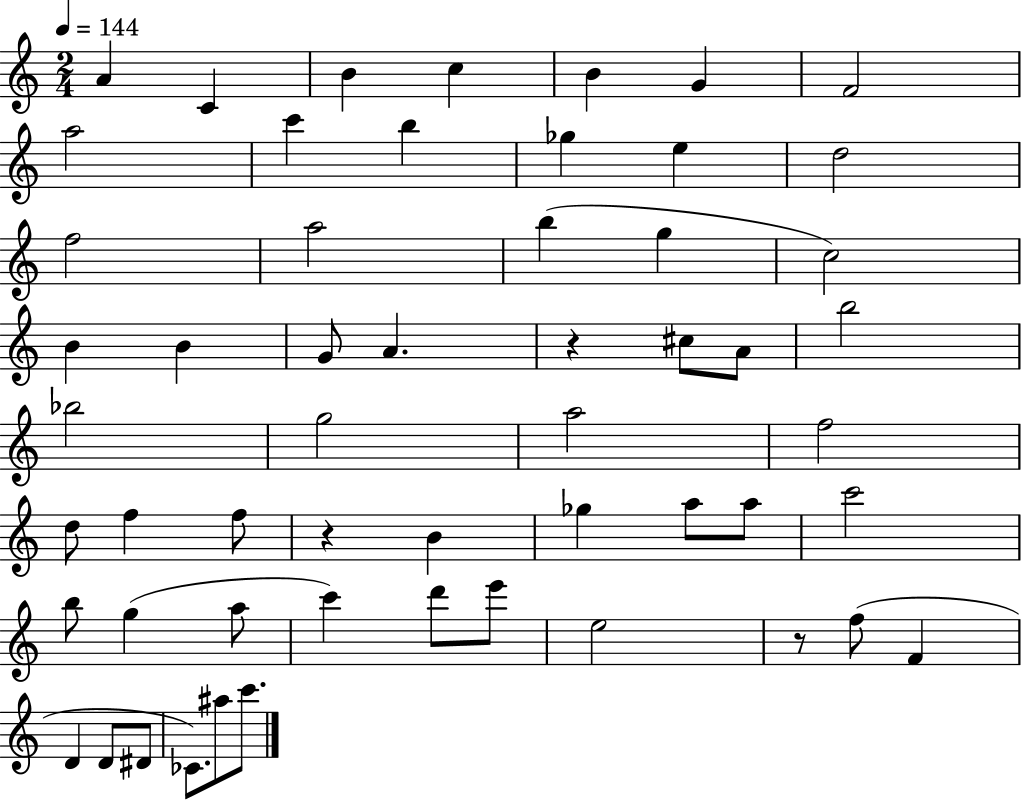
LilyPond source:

{
  \clef treble
  \numericTimeSignature
  \time 2/4
  \key c \major
  \tempo 4 = 144
  a'4 c'4 | b'4 c''4 | b'4 g'4 | f'2 | \break a''2 | c'''4 b''4 | ges''4 e''4 | d''2 | \break f''2 | a''2 | b''4( g''4 | c''2) | \break b'4 b'4 | g'8 a'4. | r4 cis''8 a'8 | b''2 | \break bes''2 | g''2 | a''2 | f''2 | \break d''8 f''4 f''8 | r4 b'4 | ges''4 a''8 a''8 | c'''2 | \break b''8 g''4( a''8 | c'''4) d'''8 e'''8 | e''2 | r8 f''8( f'4 | \break d'4 d'8 dis'8 | ces'8.) ais''8 c'''8. | \bar "|."
}